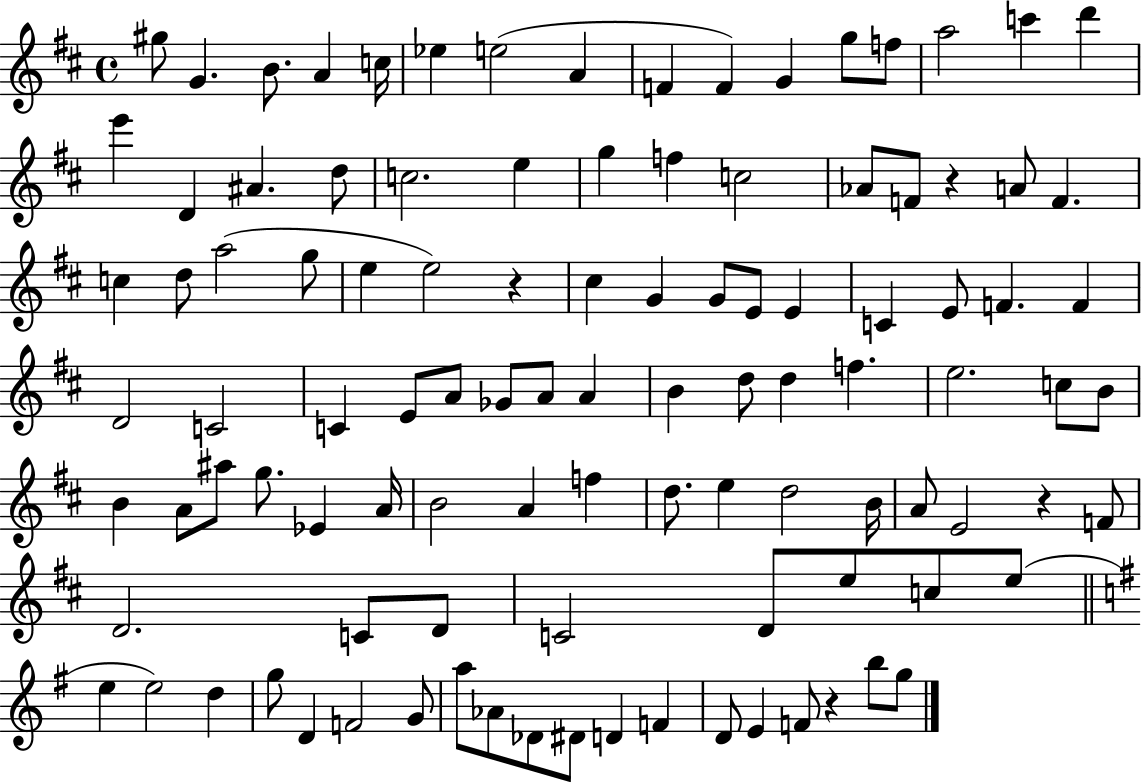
{
  \clef treble
  \time 4/4
  \defaultTimeSignature
  \key d \major
  gis''8 g'4. b'8. a'4 c''16 | ees''4 e''2( a'4 | f'4 f'4) g'4 g''8 f''8 | a''2 c'''4 d'''4 | \break e'''4 d'4 ais'4. d''8 | c''2. e''4 | g''4 f''4 c''2 | aes'8 f'8 r4 a'8 f'4. | \break c''4 d''8 a''2( g''8 | e''4 e''2) r4 | cis''4 g'4 g'8 e'8 e'4 | c'4 e'8 f'4. f'4 | \break d'2 c'2 | c'4 e'8 a'8 ges'8 a'8 a'4 | b'4 d''8 d''4 f''4. | e''2. c''8 b'8 | \break b'4 a'8 ais''8 g''8. ees'4 a'16 | b'2 a'4 f''4 | d''8. e''4 d''2 b'16 | a'8 e'2 r4 f'8 | \break d'2. c'8 d'8 | c'2 d'8 e''8 c''8 e''8( | \bar "||" \break \key e \minor e''4 e''2) d''4 | g''8 d'4 f'2 g'8 | a''8 aes'8 des'8 dis'8 d'4 f'4 | d'8 e'4 f'8 r4 b''8 g''8 | \break \bar "|."
}